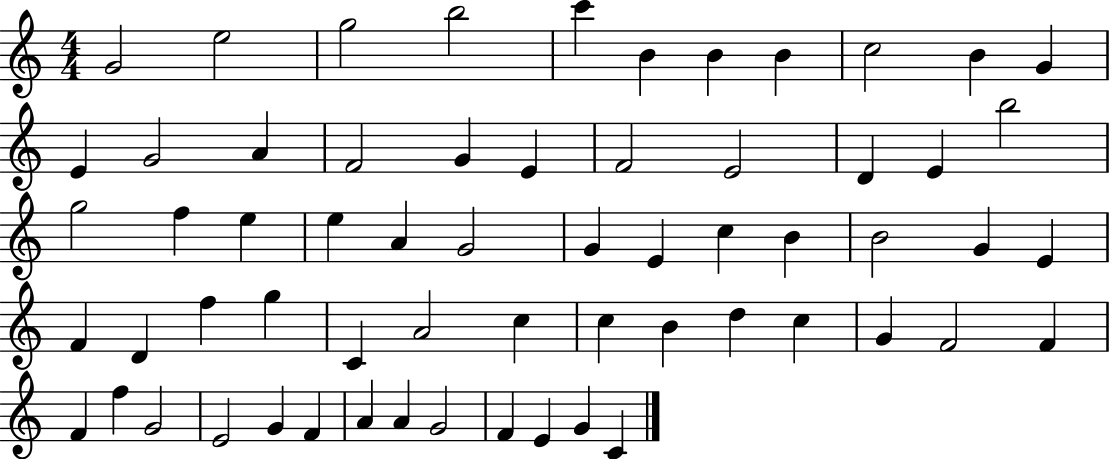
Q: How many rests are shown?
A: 0